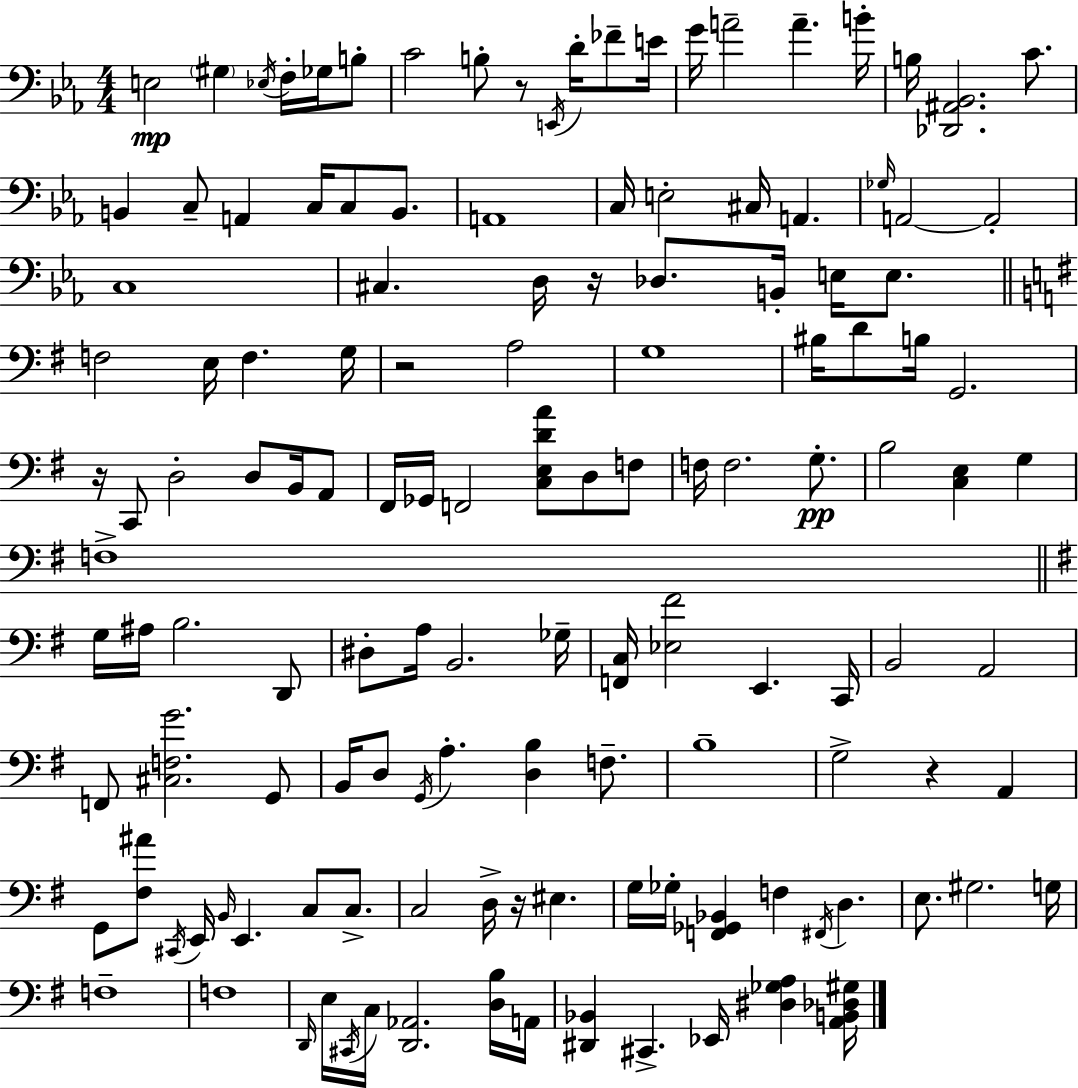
{
  \clef bass
  \numericTimeSignature
  \time 4/4
  \key ees \major
  e2\mp \parenthesize gis4 \acciaccatura { ees16 } f16-. ges16 b8-. | c'2 b8-. r8 \acciaccatura { e,16 } d'16-. fes'8-- e'16 | g'16 a'2-- a'4.-- b'16-. | b16 <des, ais, bes,>2. c'8. | \break b,4 c8-- a,4 c16 c8 b,8. | a,1 | c16 e2-. cis16 a,4. | \grace { ges16 } a,2~ a,2-. | \break c1 | cis4. d16 r16 des8. b,16-. e16 e8. | \bar "||" \break \key e \minor f2 e16 f4. g16 | r2 a2 | g1 | bis16 d'8 b16 g,2. | \break r16 c,8 d2-. d8 b,16 a,8 | fis,16 ges,16 f,2 <c e d' a'>8 d8 f8 | f16 f2. g8.-.\pp | b2 <c e>4 g4 | \break f1-> | \bar "||" \break \key e \minor g16 ais16 b2. d,8 | dis8-. a16 b,2. ges16-- | <f, c>16 <ees fis'>2 e,4. c,16 | b,2 a,2 | \break f,8 <cis f g'>2. g,8 | b,16 d8 \acciaccatura { g,16 } a4.-. <d b>4 f8.-- | b1-- | g2-> r4 a,4 | \break g,8 <fis ais'>8 \acciaccatura { cis,16 } e,16 \grace { b,16 } e,4. c8 c8.-> | c2 d16-> r16 eis4. | g16 ges16-. <f, ges, bes,>4 f4 \acciaccatura { fis,16 } d4. | e8. gis2. g16 | \break f1-- | f1 | \grace { d,16 } e16 \acciaccatura { cis,16 } c16 <d, aes,>2. <d b>16 a,16 | <dis, bes,>4 cis,4.-> ees,16 <dis ges a>4 <a, b, des gis>16 | \break \bar "|."
}